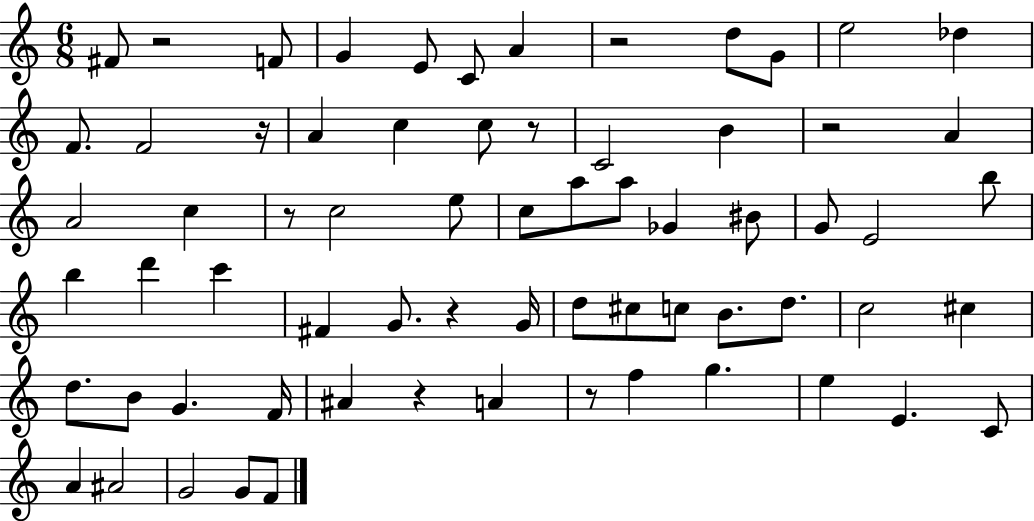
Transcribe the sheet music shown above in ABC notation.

X:1
T:
M:6/8
L:1/8
K:C
^F z4 =F | G2 E C A2 | z4 d G | e4 _d2 |
F3/2 F4 z/2 | A2 c2 c z | C4 B2 | z4 A2 |
A4 c2 | z c4 e | c a a _G2 ^B | G E4 b |
b2 d'2 c'2 | ^F2 G3/2 z2 G/2 | d ^c =c B3/2 d3/2 | c4 ^c2 |
d3/2 B G3 F/2 | ^A2 z2 =A2 | z f2 g3 | e2 E3 C |
A2 ^A4 | G4 G F |]